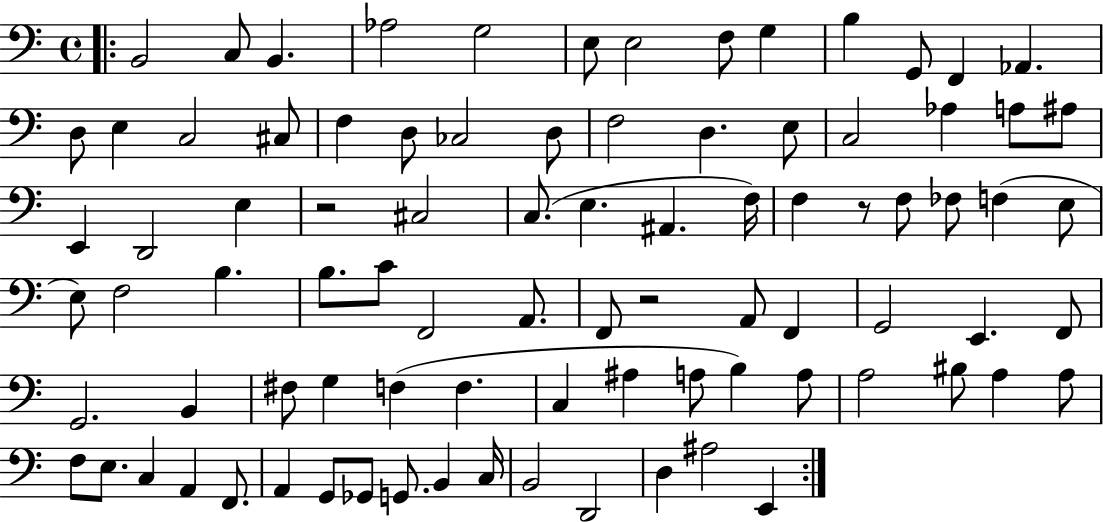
{
  \clef bass
  \time 4/4
  \defaultTimeSignature
  \key c \major
  \repeat volta 2 { \bar ".|:" b,2 c8 b,4. | aes2 g2 | e8 e2 f8 g4 | b4 g,8 f,4 aes,4. | \break d8 e4 c2 cis8 | f4 d8 ces2 d8 | f2 d4. e8 | c2 aes4 a8 ais8 | \break e,4 d,2 e4 | r2 cis2 | c8.( e4. ais,4. f16) | f4 r8 f8 fes8 f4( e8 | \break e8) f2 b4. | b8. c'8 f,2 a,8. | f,8 r2 a,8 f,4 | g,2 e,4. f,8 | \break g,2. b,4 | fis8 g4 f4( f4. | c4 ais4 a8 b4) a8 | a2 bis8 a4 a8 | \break f8 e8. c4 a,4 f,8. | a,4 g,8 ges,8 g,8. b,4 c16 | b,2 d,2 | d4 ais2 e,4 | \break }
}